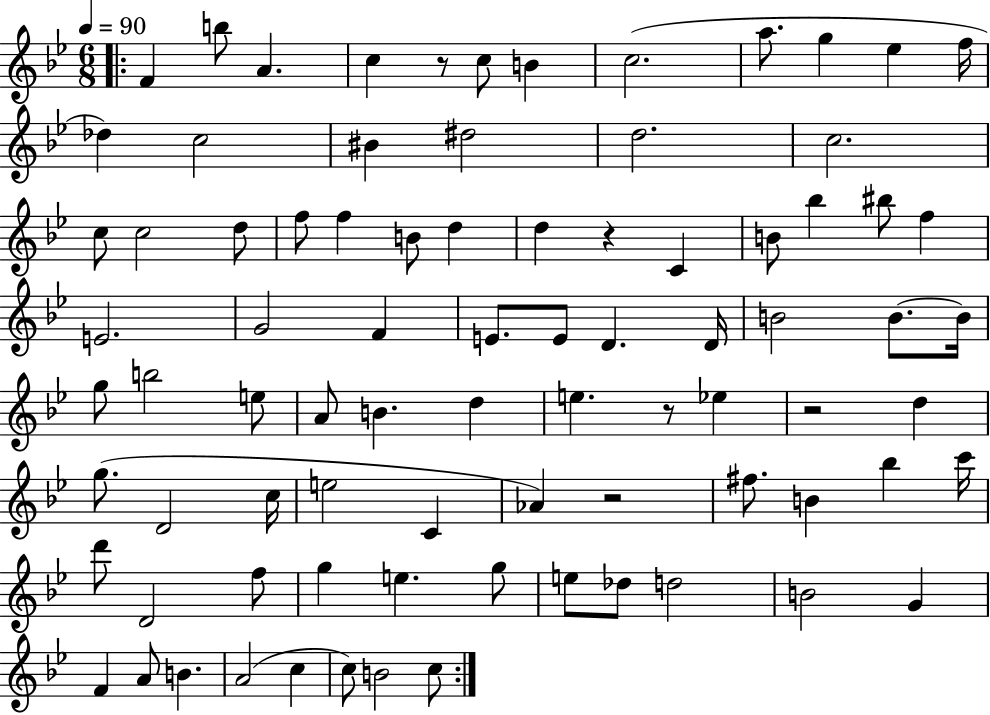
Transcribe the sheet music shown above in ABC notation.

X:1
T:
M:6/8
L:1/8
Q:1/4=90
K:Bb
|: F2 =b A3 | c2 z c =B2 | (c6 | a3/2 g2 e2 f/2 |
_d2) c4 | ^B2 ^d4 | d6 | c6 |
c c4 d | f f2 =B d2 | d2 z2 C2 | =B _b2 ^b f2 |
=E6 | G4 F2 | =E3/2 =E D3 D/2 | =B4 =B3/2- =B/2 |
g =b4 =e | A =B3 d2 | =e3 z _e2 | z4 d2 |
(g3/2 D4 c/2 | =e4 C2 | _A2) z4 | ^f3/2 =B2 _b2 c'/2 |
d' D4 f | g2 =e3 g | =e _d =d4 | =B4 G2 |
F2 A =B3 | (A4 c2 | c) =B4 c :|